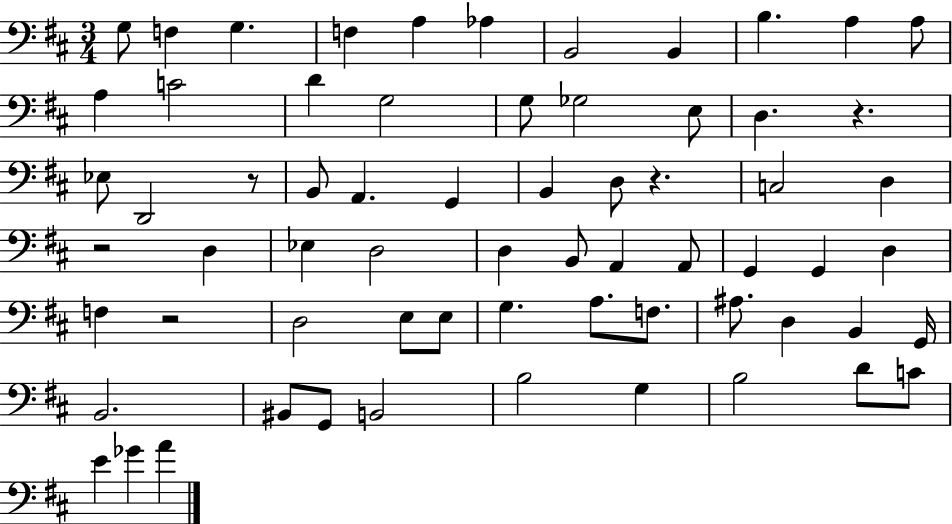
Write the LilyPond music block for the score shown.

{
  \clef bass
  \numericTimeSignature
  \time 3/4
  \key d \major
  g8 f4 g4. | f4 a4 aes4 | b,2 b,4 | b4. a4 a8 | \break a4 c'2 | d'4 g2 | g8 ges2 e8 | d4. r4. | \break ees8 d,2 r8 | b,8 a,4. g,4 | b,4 d8 r4. | c2 d4 | \break r2 d4 | ees4 d2 | d4 b,8 a,4 a,8 | g,4 g,4 d4 | \break f4 r2 | d2 e8 e8 | g4. a8. f8. | ais8. d4 b,4 g,16 | \break b,2. | bis,8 g,8 b,2 | b2 g4 | b2 d'8 c'8 | \break e'4 ges'4 a'4 | \bar "|."
}